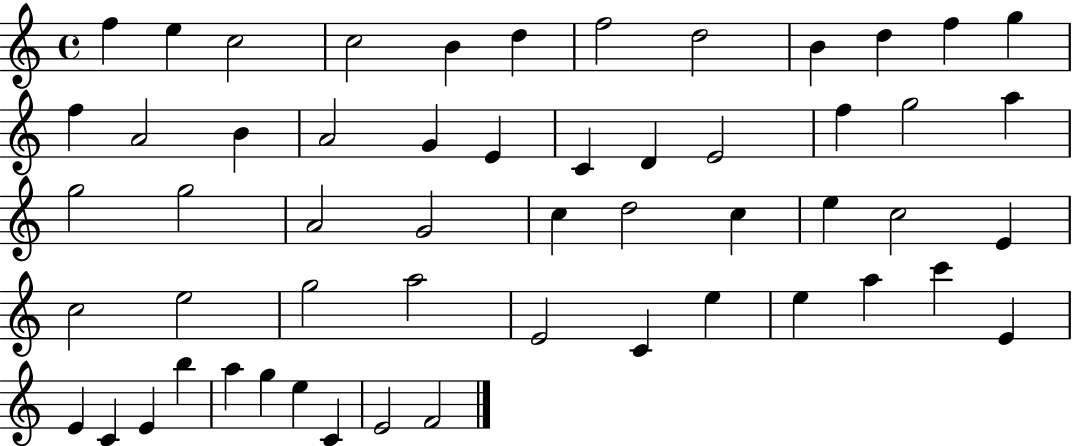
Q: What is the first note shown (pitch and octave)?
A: F5